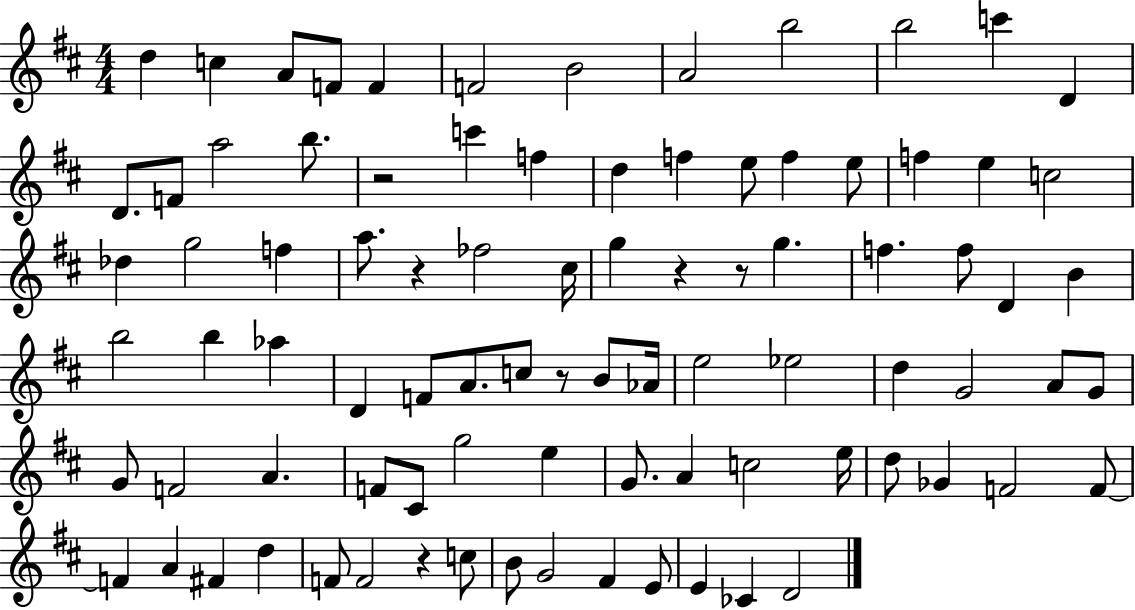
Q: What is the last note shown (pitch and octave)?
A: D4